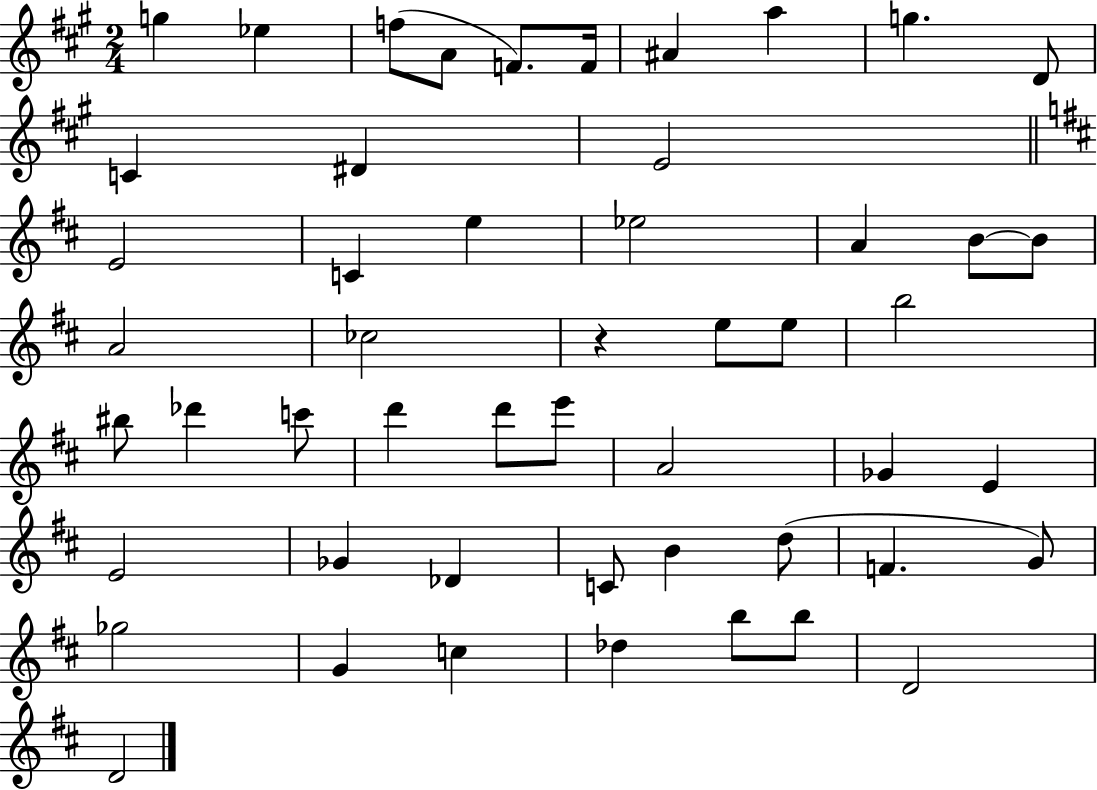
{
  \clef treble
  \numericTimeSignature
  \time 2/4
  \key a \major
  g''4 ees''4 | f''8( a'8 f'8.) f'16 | ais'4 a''4 | g''4. d'8 | \break c'4 dis'4 | e'2 | \bar "||" \break \key d \major e'2 | c'4 e''4 | ees''2 | a'4 b'8~ b'8 | \break a'2 | ces''2 | r4 e''8 e''8 | b''2 | \break bis''8 des'''4 c'''8 | d'''4 d'''8 e'''8 | a'2 | ges'4 e'4 | \break e'2 | ges'4 des'4 | c'8 b'4 d''8( | f'4. g'8) | \break ges''2 | g'4 c''4 | des''4 b''8 b''8 | d'2 | \break d'2 | \bar "|."
}